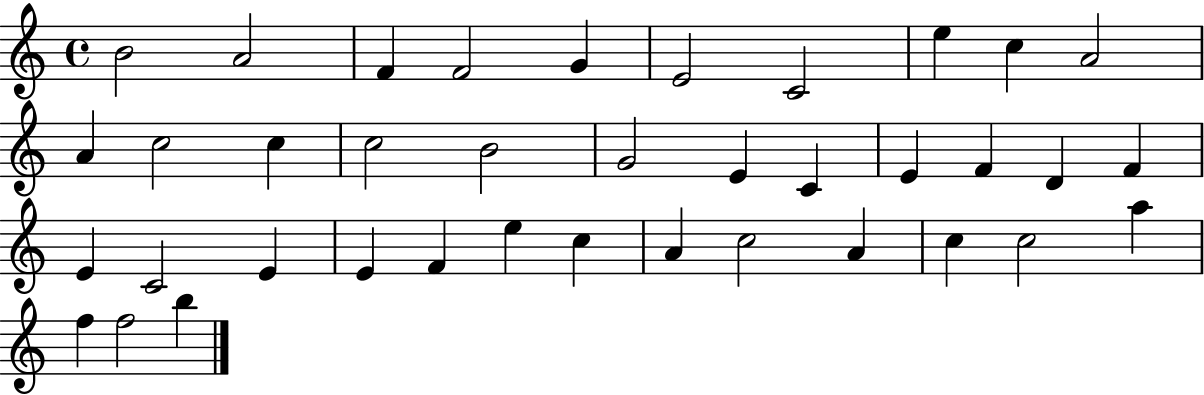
B4/h A4/h F4/q F4/h G4/q E4/h C4/h E5/q C5/q A4/h A4/q C5/h C5/q C5/h B4/h G4/h E4/q C4/q E4/q F4/q D4/q F4/q E4/q C4/h E4/q E4/q F4/q E5/q C5/q A4/q C5/h A4/q C5/q C5/h A5/q F5/q F5/h B5/q